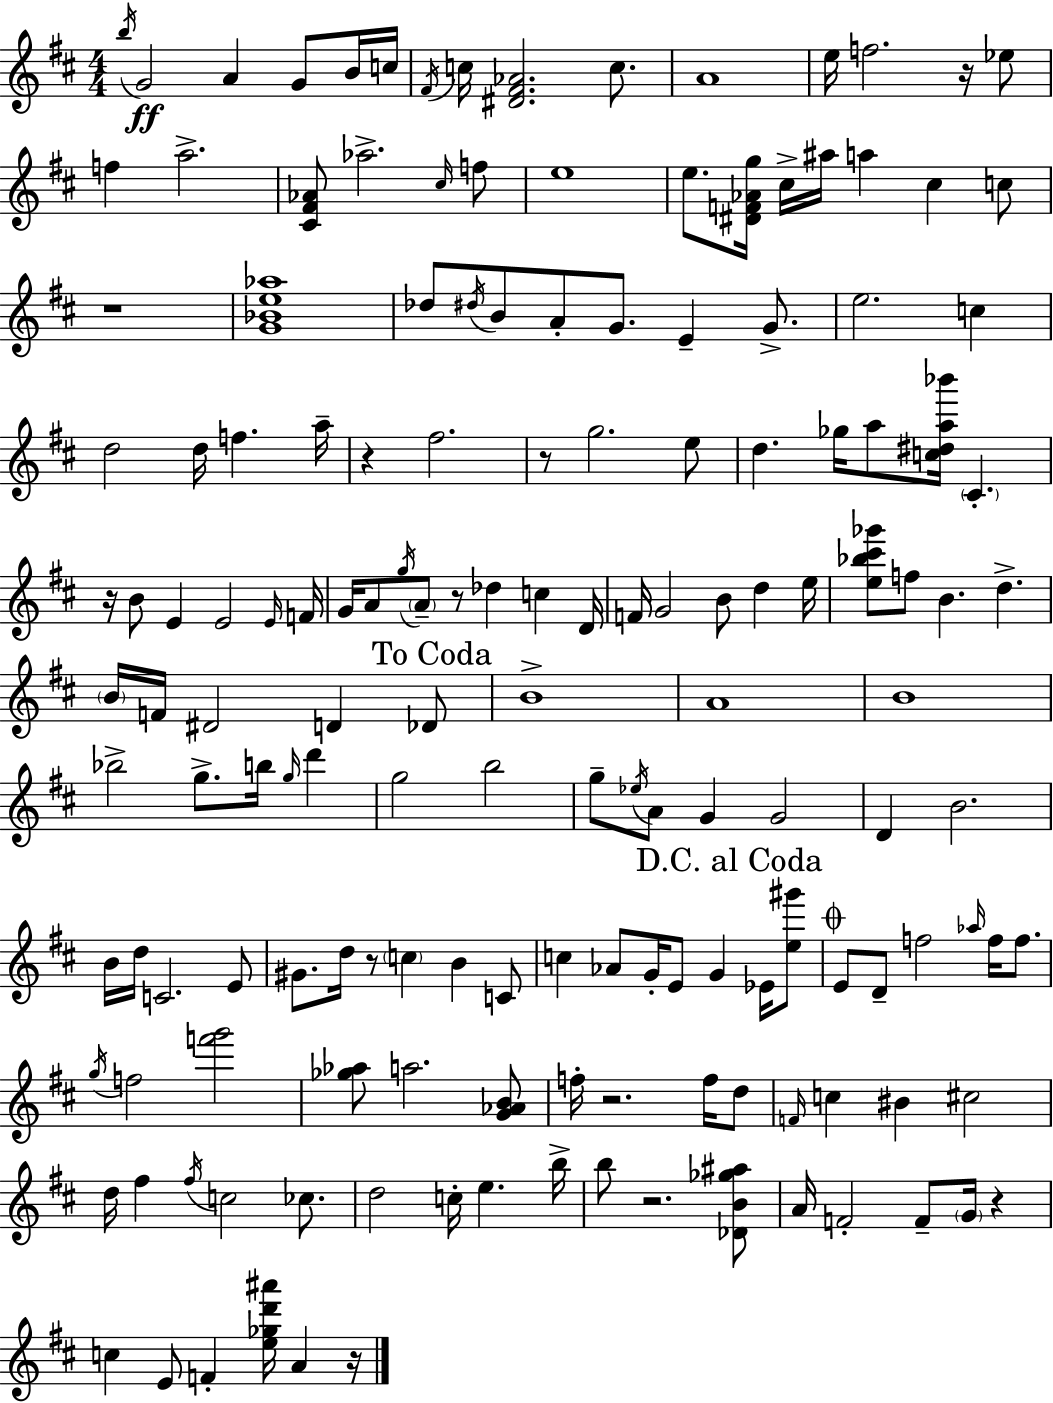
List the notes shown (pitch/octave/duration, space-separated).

{B5/s} G4/h A4/q G4/e B4/s C5/s {F#4/s} C5/s [D#4,F#4,Ab4]/h. C5/e. A4/w E5/s F5/h. R/s Eb5/e F5/q A5/h. [C#4,F#4,Ab4]/e Ab5/h. {C#5/s} F5/e E5/w E5/e. [D#4,F4,Ab4,G5]/s C#5/s A#5/s A5/q C#5/q C5/e R/w [G4,Bb4,E5,Ab5]/w Db5/e {D#5/s} B4/e A4/e G4/e. E4/q G4/e. E5/h. C5/q D5/h D5/s F5/q. A5/s R/q F#5/h. R/e G5/h. E5/e D5/q. Gb5/s A5/e [C5,D#5,A5,Bb6]/s C#4/q. R/s B4/e E4/q E4/h {E4/s} F4/s G4/s A4/e {G5/s} A4/e R/e Db5/q C5/q D4/s F4/s G4/h B4/e D5/q E5/s [E5,Bb5,C#6,Gb6]/e F5/e B4/q. D5/q. B4/s F4/s D#4/h D4/q Db4/e B4/w A4/w B4/w Bb5/h G5/e. B5/s {G5/s} D6/q G5/h B5/h G5/e {Eb5/s} A4/e G4/q G4/h D4/q B4/h. B4/s D5/s C4/h. E4/e G#4/e. D5/s R/e C5/q B4/q C4/e C5/q Ab4/e G4/s E4/e G4/q Eb4/s [E5,G#6]/e E4/e D4/e F5/h {Ab5/s} F5/s F5/e. {G5/s} F5/h [F6,G6]/h [Gb5,Ab5]/e A5/h. [G4,Ab4,B4]/e F5/s R/h. F5/s D5/e {F4/s} C5/q B#4/q C#5/h D5/s F#5/q {F#5/s} C5/h Cb5/e. D5/h C5/s E5/q. B5/s B5/e R/h. [Db4,B4,Gb5,A#5]/e A4/s F4/h F4/e G4/s R/q C5/q E4/e F4/q [E5,Gb5,D6,A#6]/s A4/q R/s